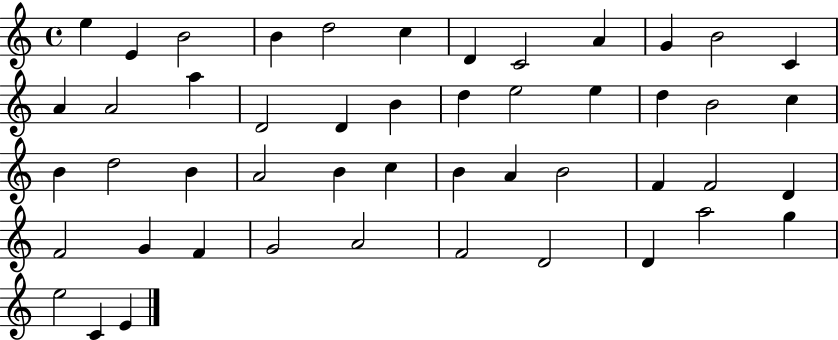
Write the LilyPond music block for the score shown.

{
  \clef treble
  \time 4/4
  \defaultTimeSignature
  \key c \major
  e''4 e'4 b'2 | b'4 d''2 c''4 | d'4 c'2 a'4 | g'4 b'2 c'4 | \break a'4 a'2 a''4 | d'2 d'4 b'4 | d''4 e''2 e''4 | d''4 b'2 c''4 | \break b'4 d''2 b'4 | a'2 b'4 c''4 | b'4 a'4 b'2 | f'4 f'2 d'4 | \break f'2 g'4 f'4 | g'2 a'2 | f'2 d'2 | d'4 a''2 g''4 | \break e''2 c'4 e'4 | \bar "|."
}